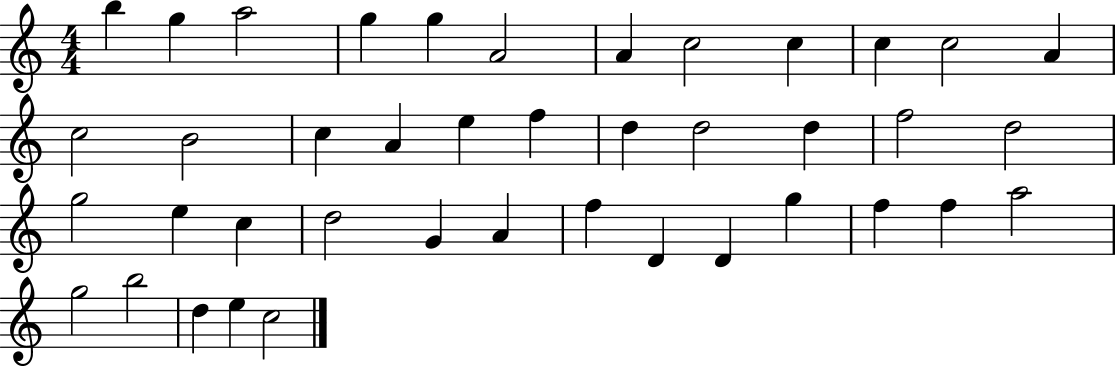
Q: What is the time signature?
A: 4/4